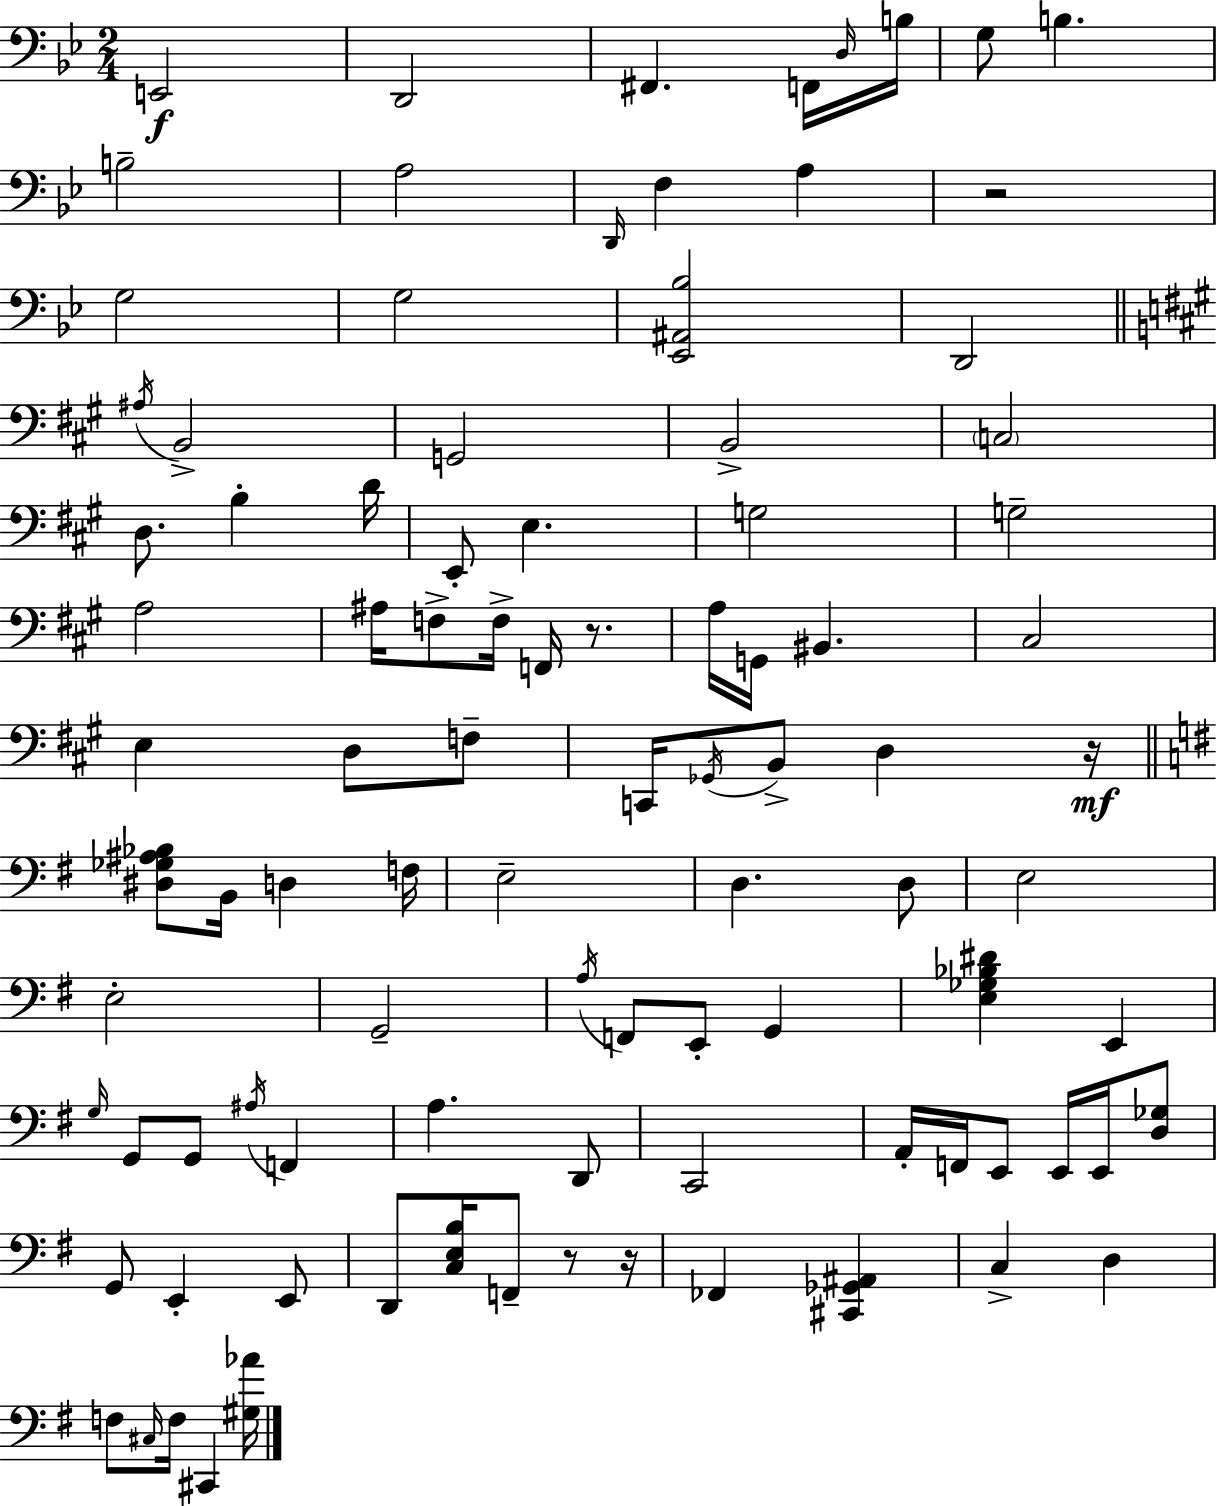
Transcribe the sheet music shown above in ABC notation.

X:1
T:
M:2/4
L:1/8
K:Bb clef=bass
!f!=E,,4 | D,,4 | ^F,,3 =F,,/2 {D,/2} =B,/2 | G, =B,3 |
!tenuto!=B,4 | A,4 | {D,,/2} F,2 A,2 | z4 |
G,4 | G,4 | [E,,^A,,B,]4 | D,,4 ||
K:A clef=bass
{/^A,/2} !accent!B,,4 | =G,,4 | !accent!B,,4 | =C,4 |
D,3/2 .B,2 D/2 | .E,, E,3 | =G,4 | !tenuto!=G,4 |
A,4 | ^A,/2 !accent!=F, !accent!=F,/2 =F,,/2 z3/2 | A,/2 =G,,/2 ^B,,3 | C,4 |
E,2 D, !tenuto!=F, | =C,,/2 {/_G,,/2} !accent!B,, D,2 !mf!z/2 ||
K:G clef=bass
[^D,_G,^A,_B,] =B,,/2 =D,2 =F,/2 | !tenuto!E,4 | D,3 D, | E,4 |
.E,4 | !tenuto!G,,4 | {/A,/2} =F,, .E,, G,,2 | [E,_G,_B,^D]2 E,,2 |
{G,/2} G,, G,, {/^A,/2} =F,,2 | A,3 D,, | C,,4 | .A,,/2 =F,,/2 E,, E,,/2 E,,/2 [D,_G,] |
G,, .E,,2 E,, | D,, [C,E,B,]/2 !tenuto!=F,, z z/2 | _F,,2 [^C,,_G,,^A,,]2 | !accent!C,2 D,2 |
=F, {^C,/2} =F,/2 ^C,,2 [^G,_A]/2 |]